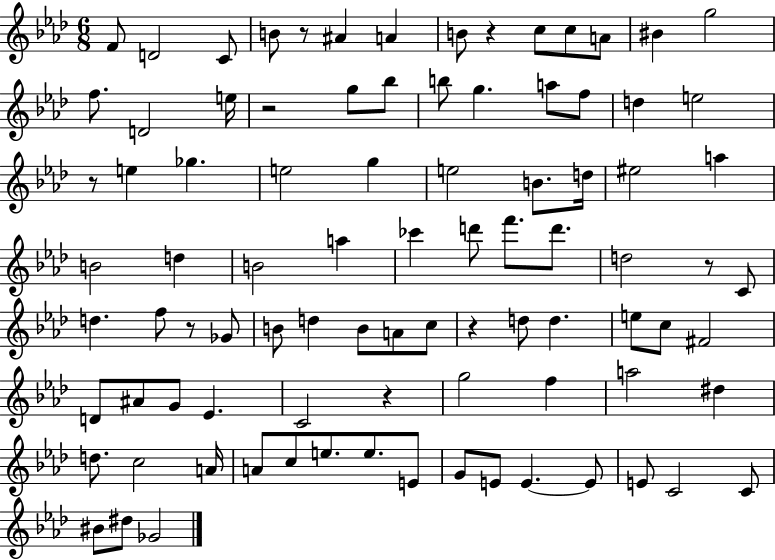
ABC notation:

X:1
T:
M:6/8
L:1/8
K:Ab
F =D4 C | =B z ^A2 =A2 | =B z2 c c =A | ^B2 g4 |
f3/2 =D4 =e/2 | z4 g b | =b g3 =a f | =d2 =e4 |
z =e2 _g3 | =e4 g2 | =e4 =B3/2 =d/2 | ^e4 =a2 |
=B4 =d2 | =B4 =a2 | _c'2 =d' f'3/2 =d'3/2 | =d4 z C |
=d3 f z _G | =B =d2 =B =A c | z2 =d =d3 | =e c ^F4 |
=D ^A G E3 | C4 z2 | g4 f2 | =a4 ^d2 |
=d3/2 c4 =A/2 | =A c =e3/2 =e3/2 =E | G =E =E3- =E | =E C4 C |
^B ^d _G4 |]